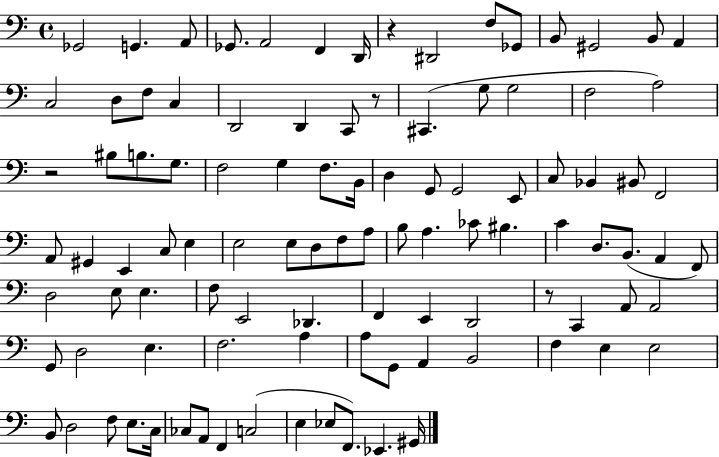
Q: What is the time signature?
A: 4/4